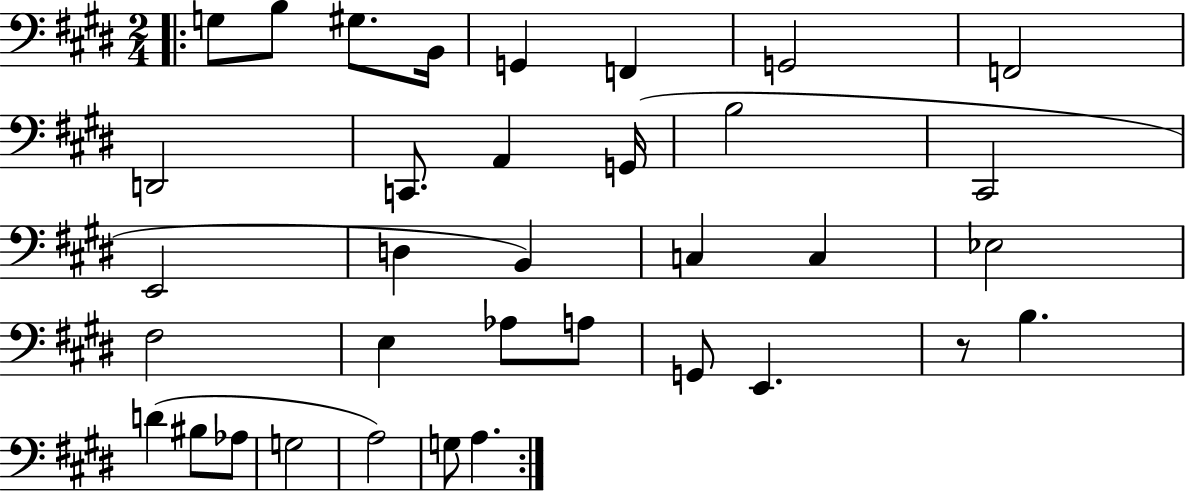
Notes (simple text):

G3/e B3/e G#3/e. B2/s G2/q F2/q G2/h F2/h D2/h C2/e. A2/q G2/s B3/h C#2/h E2/h D3/q B2/q C3/q C3/q Eb3/h F#3/h E3/q Ab3/e A3/e G2/e E2/q. R/e B3/q. D4/q B#3/e Ab3/e G3/h A3/h G3/e A3/q.